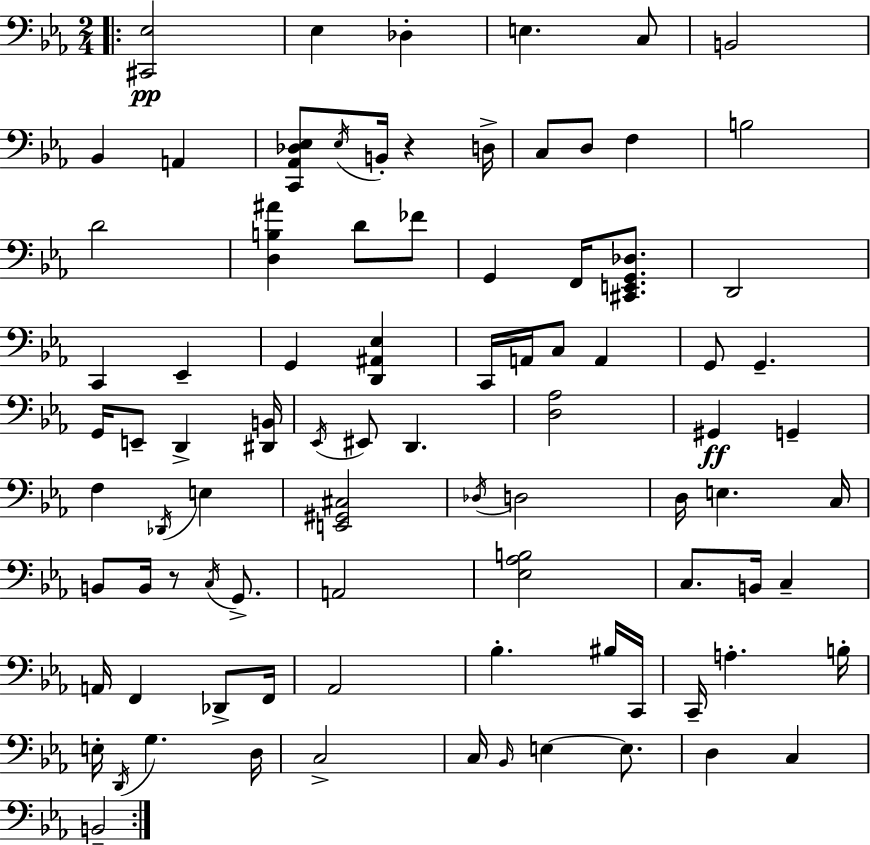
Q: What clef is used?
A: bass